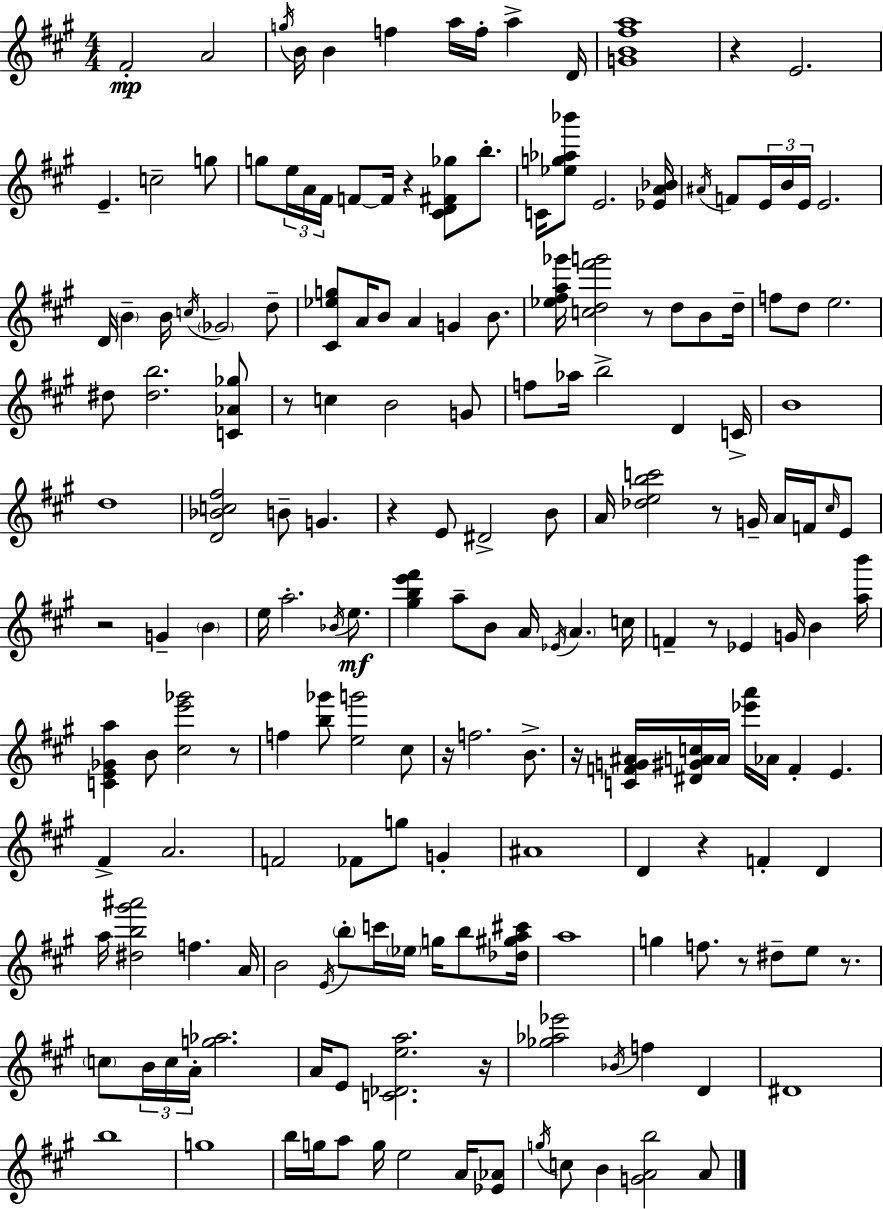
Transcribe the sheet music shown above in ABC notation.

X:1
T:
M:4/4
L:1/8
K:A
!mp!.F4 A4 | {/=g/2} B/2 B2 =f2 a/2 .=f/2 !accent!a2 D/2 | [=GBfa]8 | z2 E6 |
!tenuto!E3 !tenuto!=c4 =g | =g (3e/2 A/2 F/2 =F- =F/2 z2 [CD^F_g] .b3/2 | =C/2 [_e=g_a_b'] =E6 [_E=A_B]/2 | {/^A/2} =F (3E/2 B/2 E/2 E6 |
D/2 !tenuto!B2 B/2 {/=c/2} _G4 !tenuto!d | [C_e=g] A/2 B A2 =G2 B3/2 | [_efa_g']/2 [=cdf'=g']4 z d B !tenuto!d/2 | =f d e6 |
^d [^db]6 [=C_A_g] | z =c2 B4 =G | =f _a/2 !accent!b4 D2 !accent!=C/2 | B8 |
d8 | [D_B=cf]4 !tenuto!=B =G3 | z2 E !accent!^D4 B | A/2 [_deb=c']4 z !tenuto!=G/2 A/2 =F/2 {^c/2} E |
z4 !tenuto!=G2 B2 | e/2 .a6 {/_B/2} !mf!e3/2 | [gbe'f']2 !tenuto!a B A/2 {/_E/2} A3 =c/2 | !tenuto!=F2 z _E2 =G/2 B2 [ab']/2 |
[=CE_Ga]2 B [^ce'_g']4 z | =f2 [b_g'] [e=g']4 c | z/2 =f6 !accent!B3/2 | z/2 [=C=F=G^A]/2 [^D^G=A=c]/2 =A/2 [_e'=a']/2 _A/2 .=F2 =E3 |
!accent!F2 A6 | =F4 _F =g .=G2 | ^A8 | D2 z2 .=F2 D2 |
a/2 [^dbg'^a']4 =f3 =A/2 | B4 {/E/2} .b =c'/2 _e/2 =g/2 b [_d^ga^c']/2 | a8 | =g2 =f3/2 z !tenuto!^d e z3/2 |
=c (3B/2 =c/2 .A/2 [=g_a]6 | A/2 E [=C_Dea]6 z/2 | [_g_a_e']4 {/_B/2} =f2 D2 | ^D8 |
b8 | =g8 | b/2 =g/2 a =g/2 e4 A/2 [_E_A] | {/=g/2} =c B2 [=GAb]4 A |]